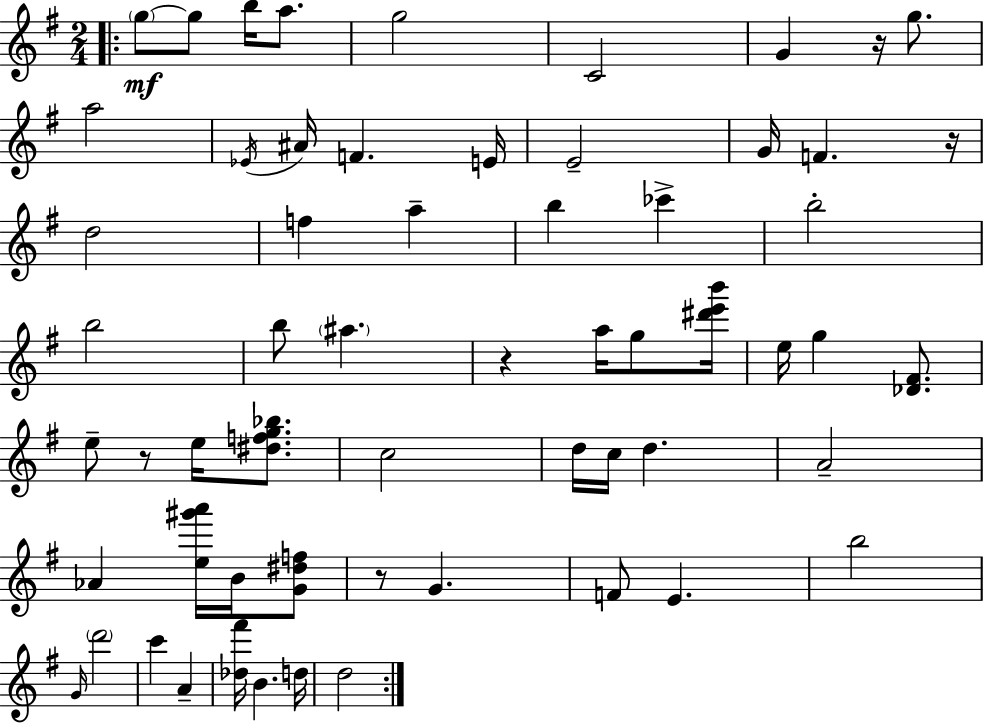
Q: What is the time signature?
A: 2/4